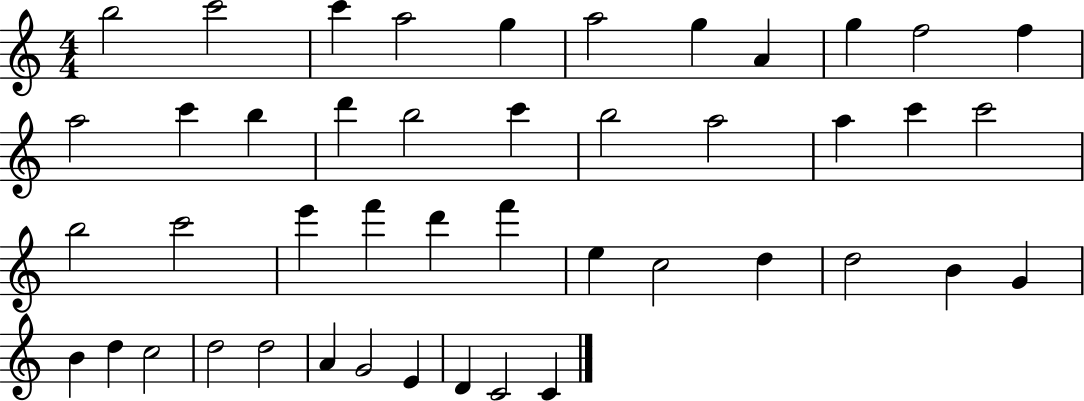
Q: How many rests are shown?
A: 0